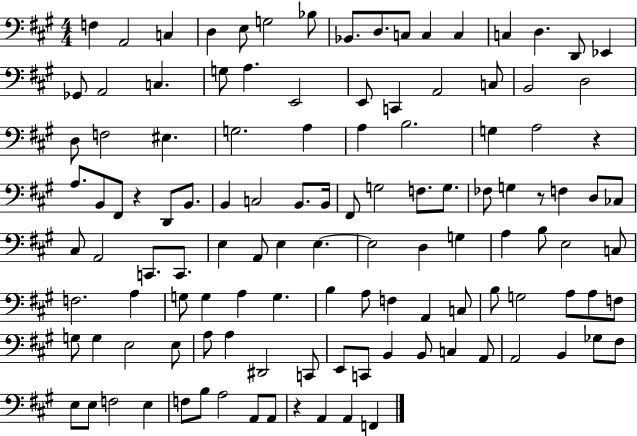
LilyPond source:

{
  \clef bass
  \numericTimeSignature
  \time 4/4
  \key a \major
  f4 a,2 c4 | d4 e8 g2 bes8 | bes,8. d8. c8 c4 c4 | c4 d4. d,8 ees,4 | \break ges,8 a,2 c4. | g8 a4. e,2 | e,8 c,4 a,2 c8 | b,2 d2 | \break d8 f2 eis4. | g2. a4 | a4 b2. | g4 a2 r4 | \break a8. b,8 fis,8 r4 d,8 b,8. | b,4 c2 b,8. b,16 | fis,8 g2 f8. g8. | fes8 g4 r8 f4 d8 ces8 | \break cis8 a,2 c,8. c,8. | e4 a,8 e4 e4.~ | e2 d4 g4 | a4 b8 e2 c8 | \break f2. a4 | g8 g4 a4 g4. | b4 a8 f4 a,4 c8 | b8 g2 a8 a8 f8 | \break g8 g4 e2 e8 | a8 a4 dis,2 c,8 | e,8 c,8 b,4 b,8 c4 a,8 | a,2 b,4 ges8 fis8 | \break e8 e8 f2 e4 | f8 b8 a2 a,8 a,8 | r4 a,4 a,4 f,4 | \bar "|."
}